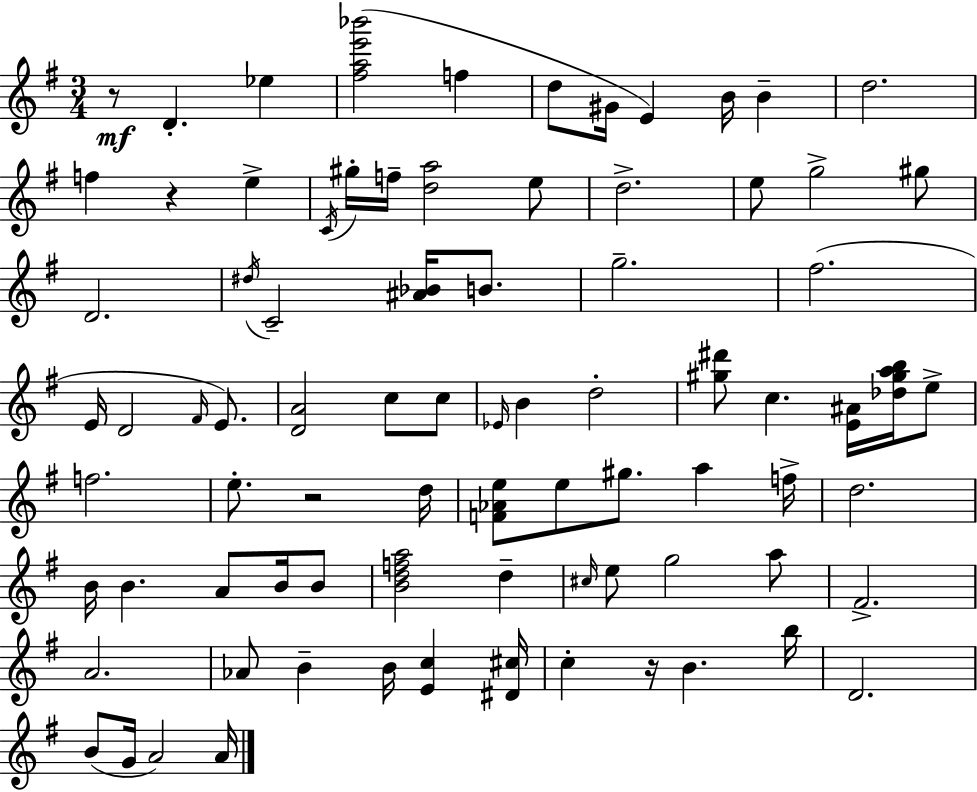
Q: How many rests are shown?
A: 4